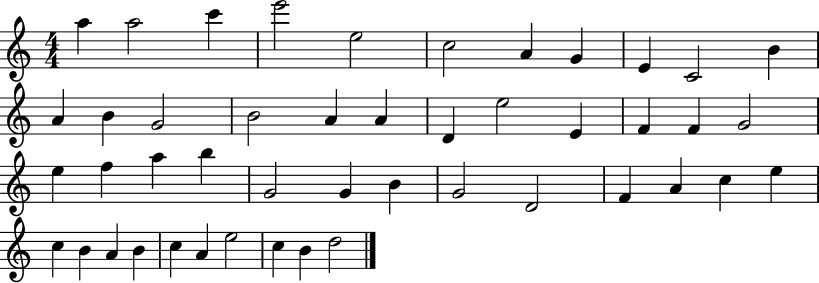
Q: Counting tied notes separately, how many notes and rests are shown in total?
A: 46